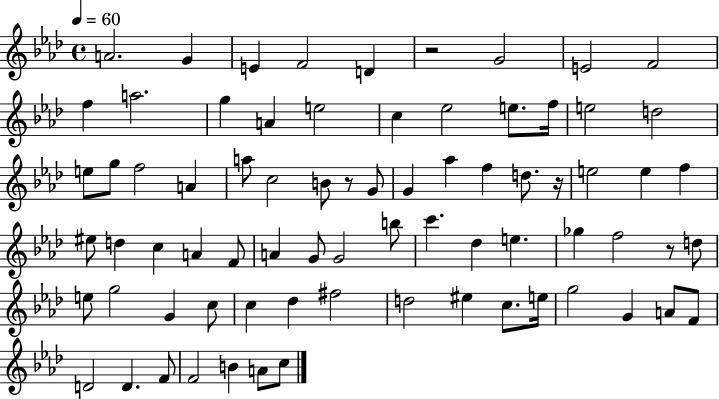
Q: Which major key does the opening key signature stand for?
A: Ab major